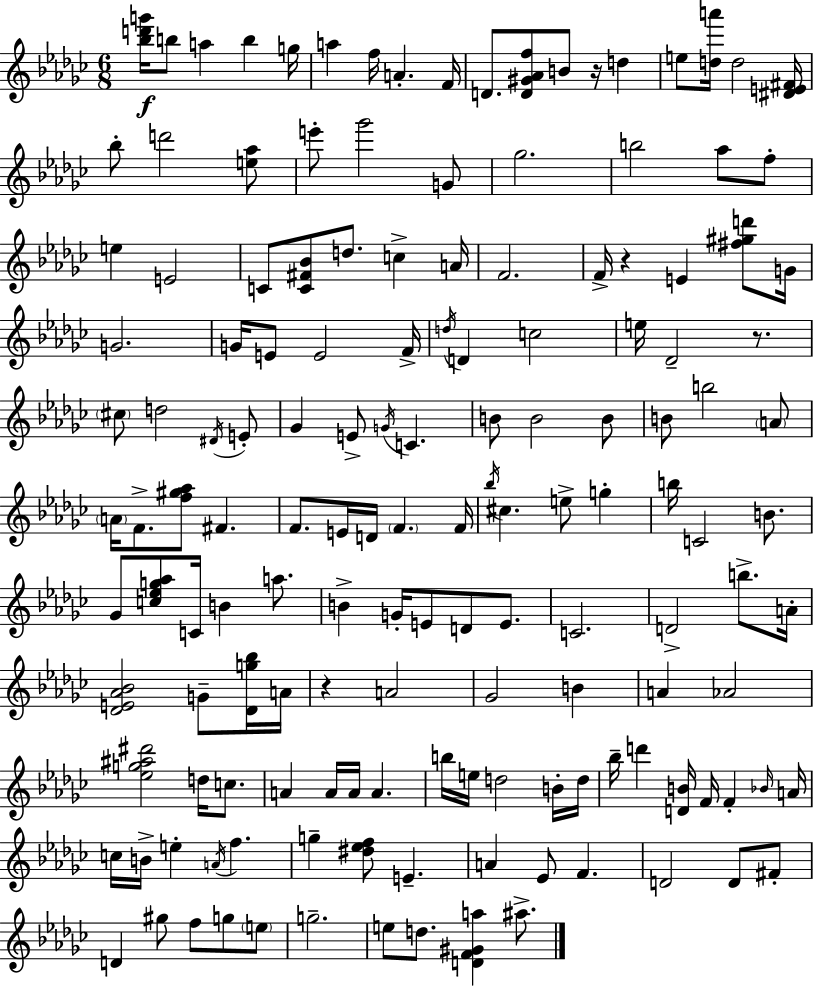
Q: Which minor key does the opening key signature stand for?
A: Eb minor